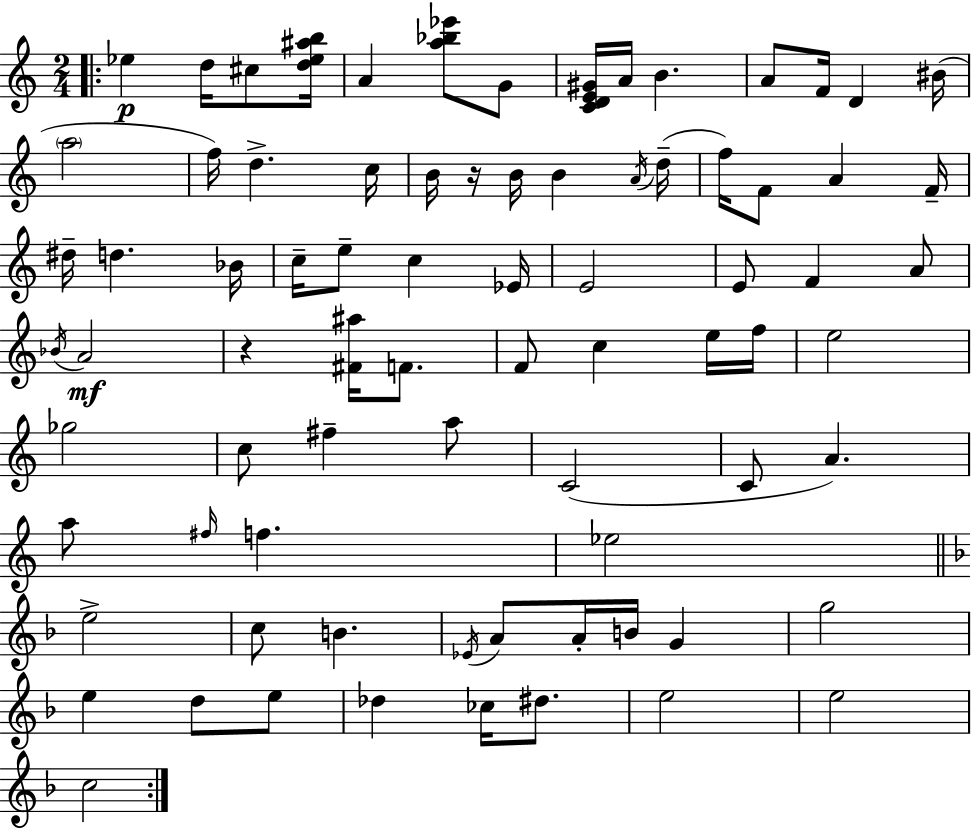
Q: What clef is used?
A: treble